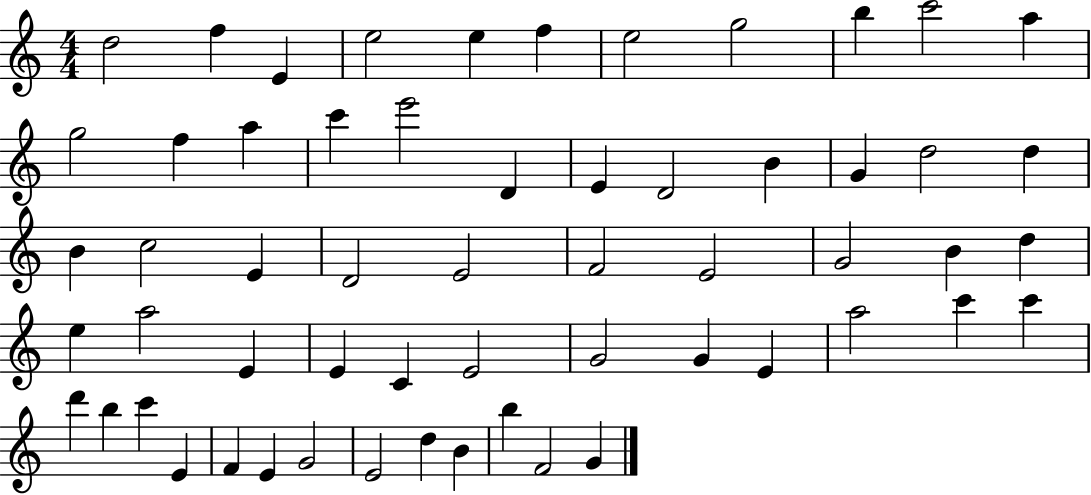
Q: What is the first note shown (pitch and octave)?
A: D5